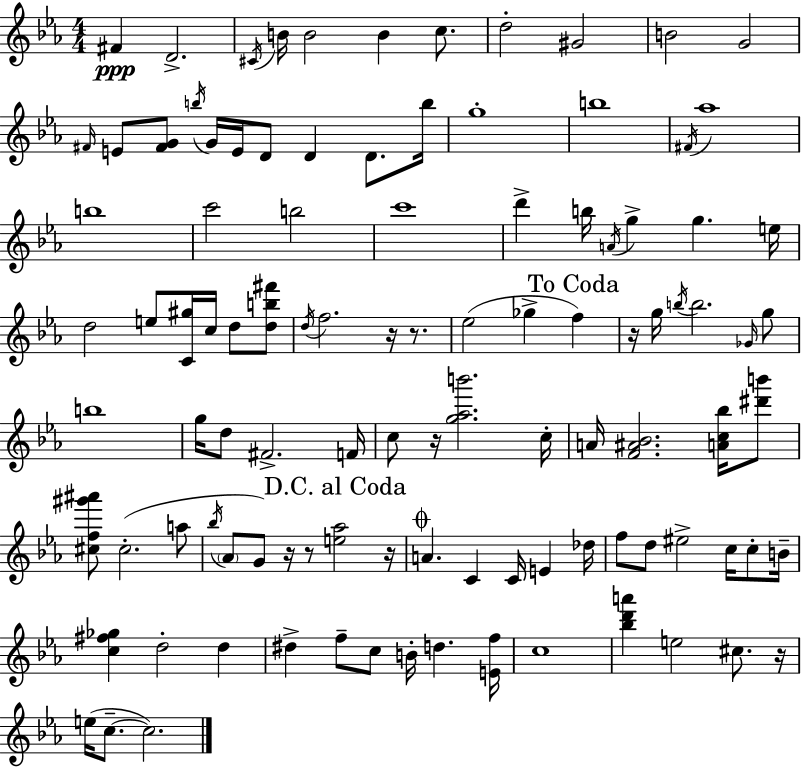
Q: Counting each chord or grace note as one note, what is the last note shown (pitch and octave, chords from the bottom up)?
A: C5